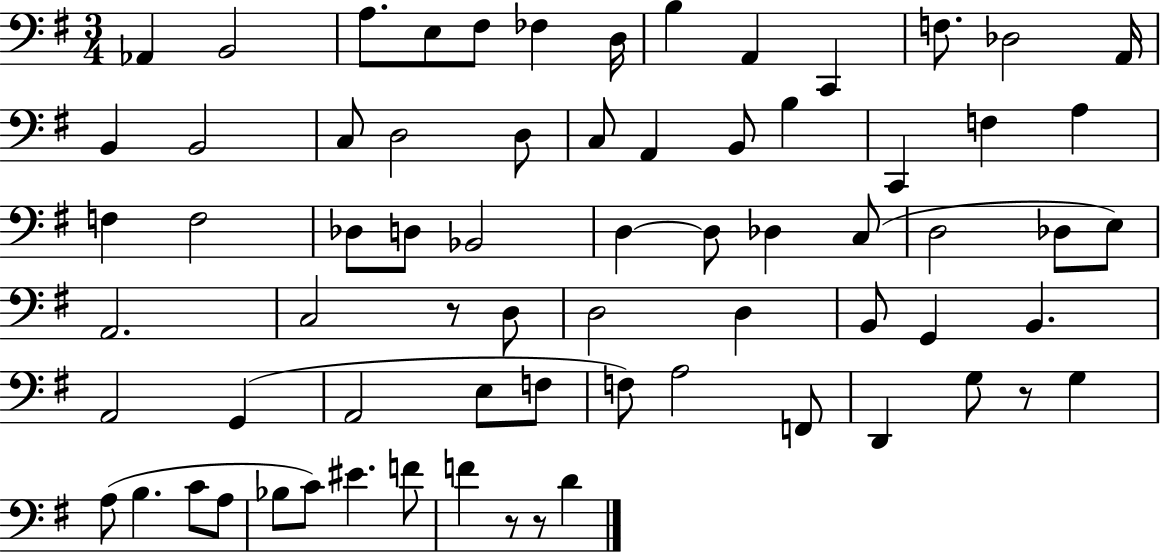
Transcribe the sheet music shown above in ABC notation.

X:1
T:
M:3/4
L:1/8
K:G clef=bass
_A,,2 B,,4 | A,3/2 E, F, _F,2 D,/2 | B,2 A,,2 C,,2 | =F,3/2 _D,4 A,,/2 |
B,,2 B,,4 | C, D,4 D, | C, A,,2 B,, B,2 | C,,2 =F,2 A,2 |
=F,2 =F,4 | _D, =D, _B,,4 | D,2- D, _D,2 (C, | D,4 _D, E,) |
A,,6 | C,4 z D, | D,4 D,2 | B,, G,,2 B,,3 |
A,,4 (G,,2 | A,,4 E, =F, | =F,) A,4 =F,, | D,,2 G, z G,2 |
(A, B,3 C A, | _B, C) ^E3 =F | =F2 z z D2 |]